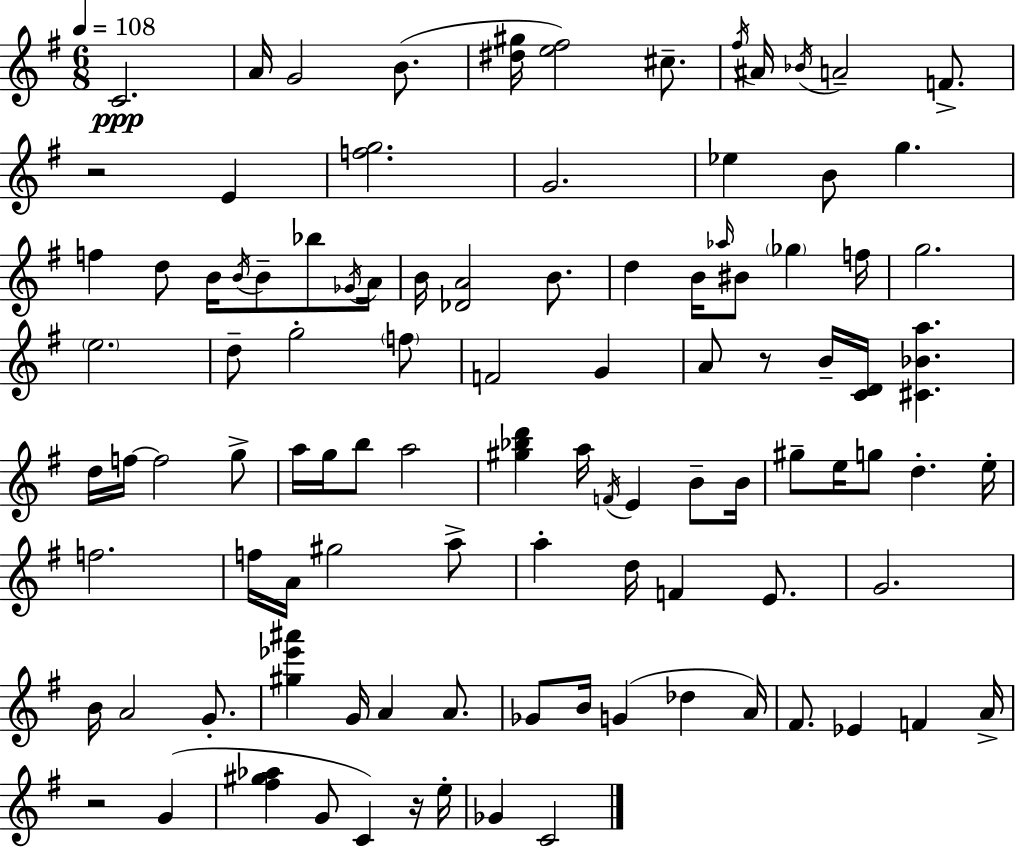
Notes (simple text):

C4/h. A4/s G4/h B4/e. [D#5,G#5]/s [E5,F#5]/h C#5/e. {F#5/s} A#4/s {Bb4/s} A4/h F4/e. R/h E4/q [F5,G5]/h. G4/h. Eb5/q B4/e G5/q. F5/q D5/e B4/s {B4/s} B4/e Bb5/e {Gb4/s} A4/s B4/s [Db4,A4]/h B4/e. D5/q B4/s {Ab5/s} B#4/e Gb5/q F5/s G5/h. E5/h. D5/e G5/h F5/e F4/h G4/q A4/e R/e B4/s [C4,D4]/s [C#4,Bb4,A5]/q. D5/s F5/s F5/h G5/e A5/s G5/s B5/e A5/h [G#5,Bb5,D6]/q A5/s {F4/s} E4/q B4/e B4/s G#5/e E5/s G5/e D5/q. E5/s F5/h. F5/s A4/s G#5/h A5/e A5/q D5/s F4/q E4/e. G4/h. B4/s A4/h G4/e. [G#5,Eb6,A#6]/q G4/s A4/q A4/e. Gb4/e B4/s G4/q Db5/q A4/s F#4/e. Eb4/q F4/q A4/s R/h G4/q [F#5,G#5,Ab5]/q G4/e C4/q R/s E5/s Gb4/q C4/h